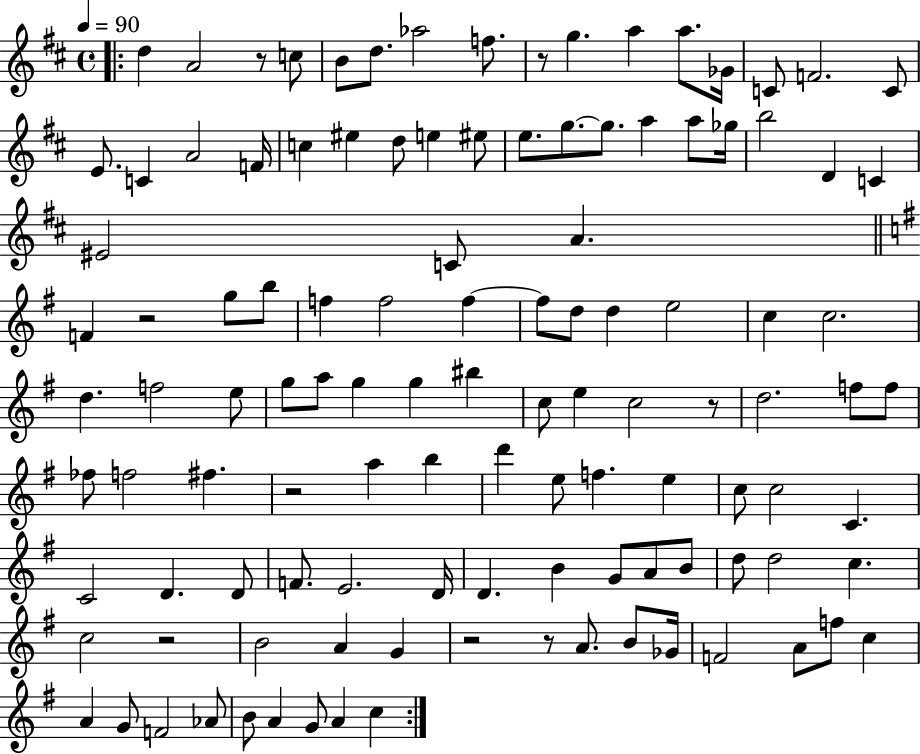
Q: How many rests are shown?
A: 8